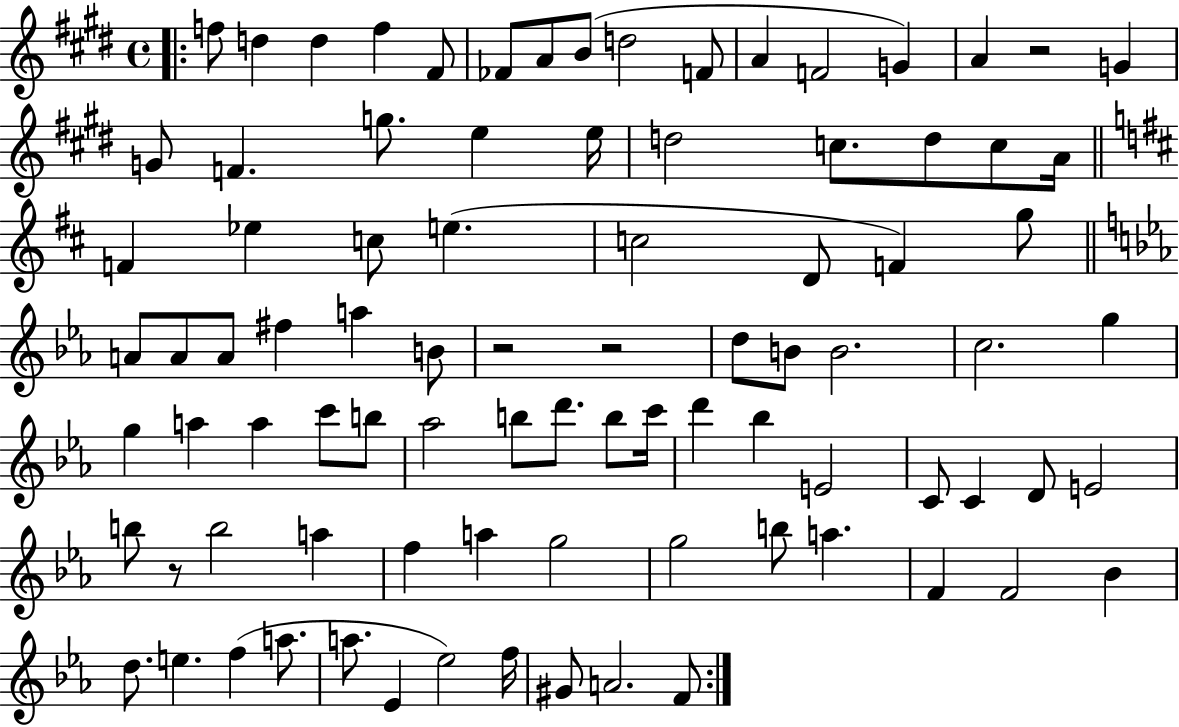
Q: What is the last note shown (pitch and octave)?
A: F4